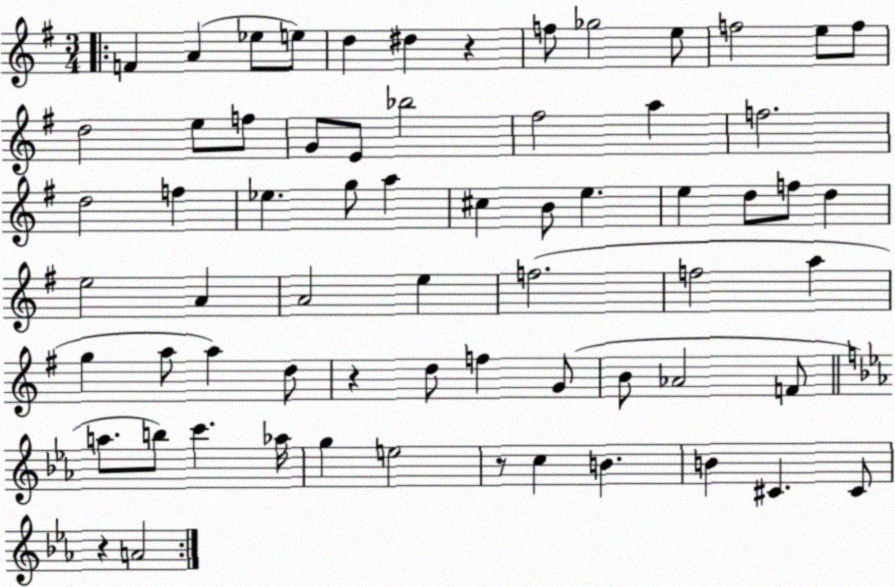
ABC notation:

X:1
T:
M:3/4
L:1/8
K:G
|: =F2 (A2 _e =e) | d2 ^d2 z2 | =f _g4 e | =f4 e =f |
d4 e =f | G E _b4 | f4 a2 | =f6 |
d4 =f2 | _e3 g a2 | ^c2 B e3 | e2 d =f d2 |
e4 A2 | A4 e2 | (=f6 | =f4 a2 |
g2 a a2) d | z2 d =f2 (G | B _A4 =F ||
K:Eb
=a3/2 =b) c'3 _a/2 | g2 =e4 | z c2 =B3 | =B2 ^C3 ^C |
z2 =A4 :|